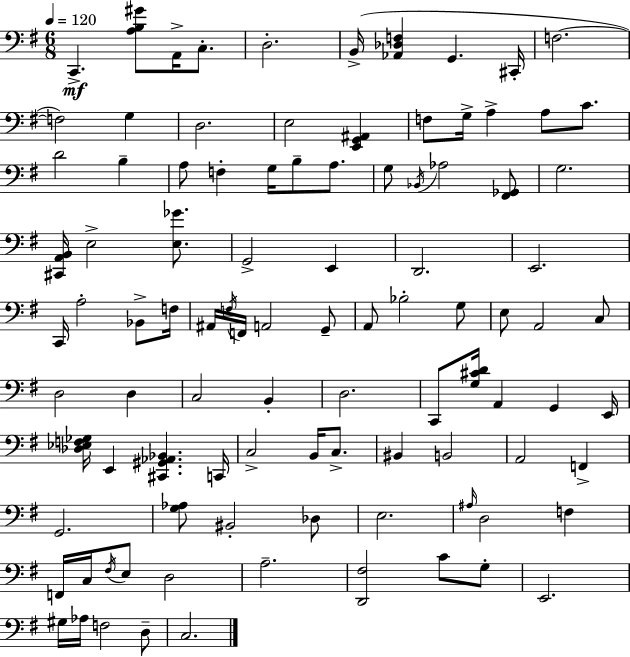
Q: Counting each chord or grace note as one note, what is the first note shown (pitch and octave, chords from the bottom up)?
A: C2